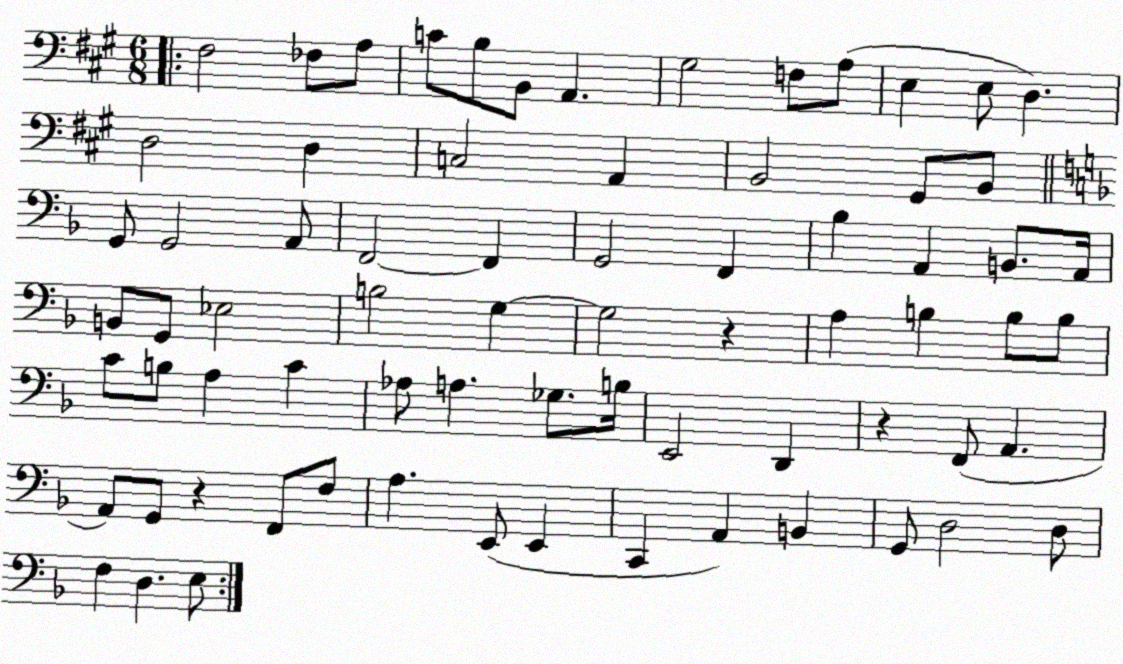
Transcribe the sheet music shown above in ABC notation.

X:1
T:
M:6/8
L:1/8
K:A clef=bass
|: F,4 _F, A, | =C B, B,, A,,3 | G,4 =F, (A, | E,2 E, D,3) |
D,4 D,2 | =C,4 A,,2 | B,,4 G,, B,, ||
K:F clef=bass
G,, G,,4 A,, | F,,4- F,,2 | G,,4 F,,2 | B,2 A,,2 =B,,3/2 A,,/2 |
=B,, G,, _E,4 | =B,4 G,2- | G,4 z2 | A,2 =B,2 =B, =B, |
C =B, A,2 C2 | _A, =A,3 _G,3/2 =B,/2 | E,,4 D,,2 | z2 (F,, A,,3 |
A,,) G,, z2 F,, F, | A,3 (E,, E,,2 | C,,2 A,,2) =B,,2 | G,, D,4 D, |
F,2 D,3 E, :|